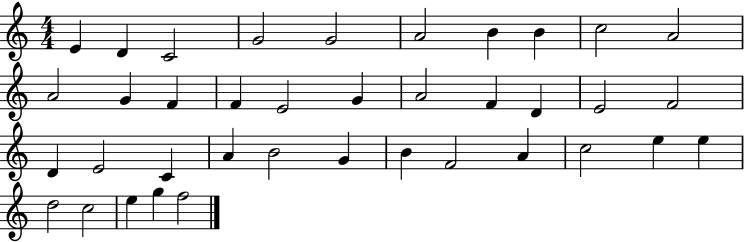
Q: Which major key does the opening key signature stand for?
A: C major